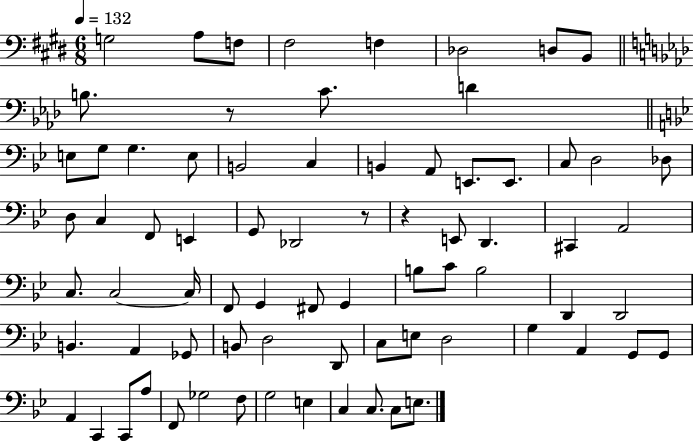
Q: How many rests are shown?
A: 3